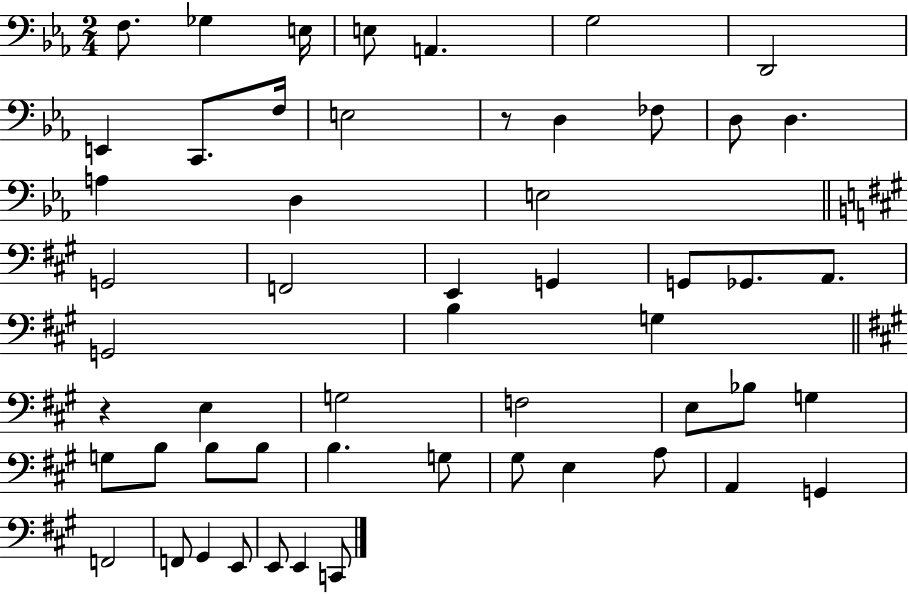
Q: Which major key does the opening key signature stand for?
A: Eb major